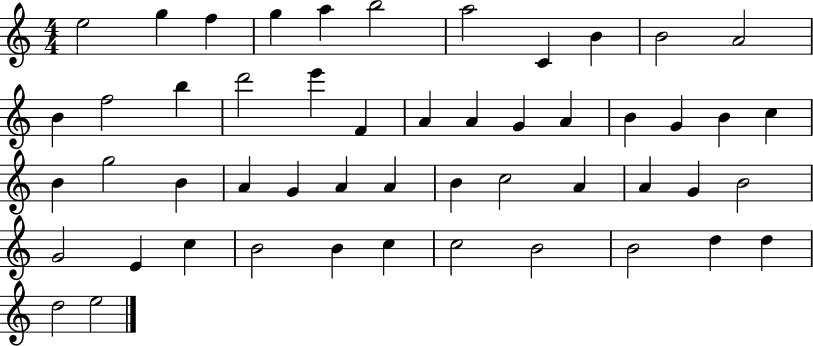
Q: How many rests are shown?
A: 0